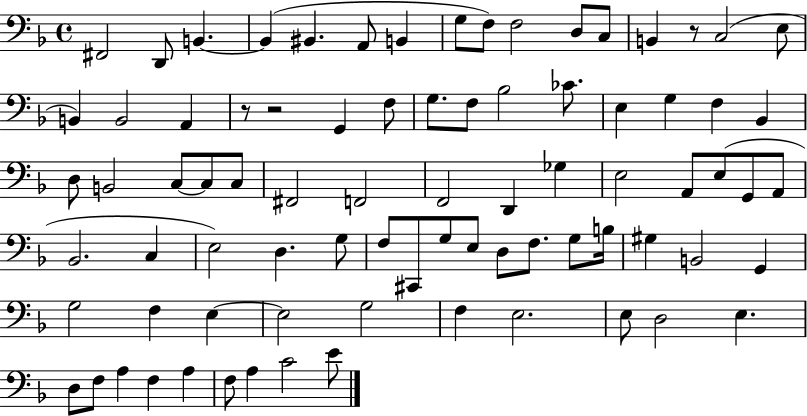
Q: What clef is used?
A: bass